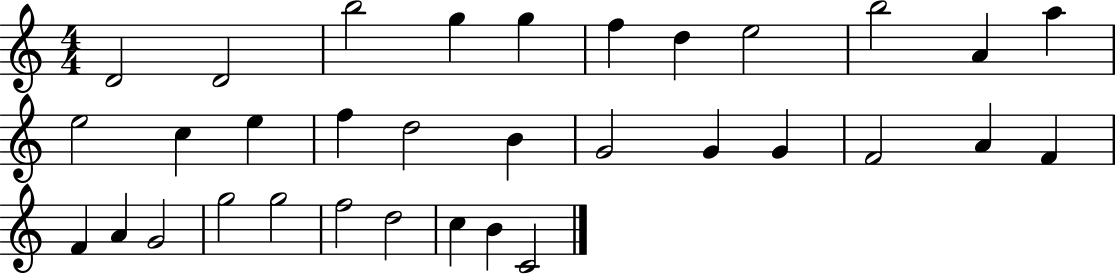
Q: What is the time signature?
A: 4/4